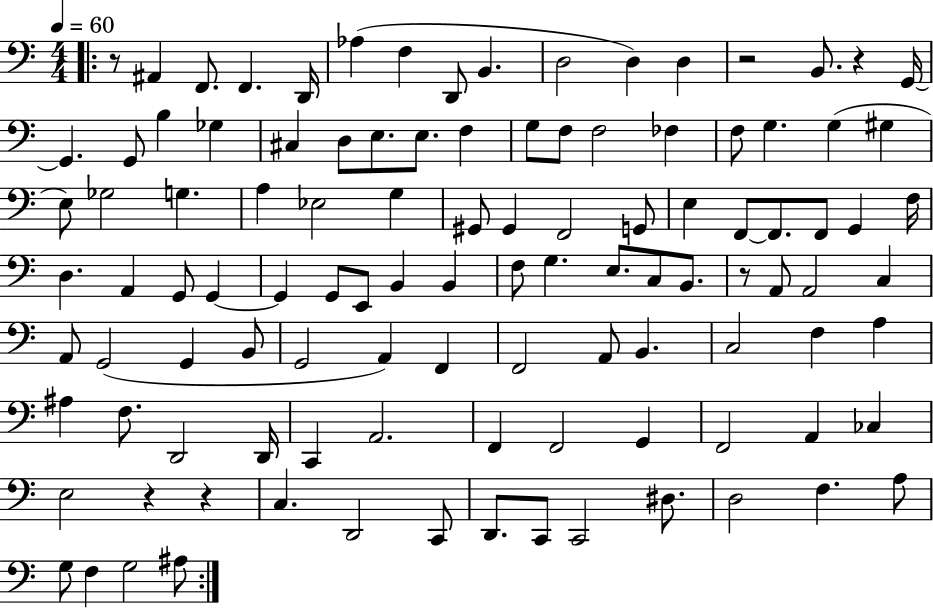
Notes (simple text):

R/e A#2/q F2/e. F2/q. D2/s Ab3/q F3/q D2/e B2/q. D3/h D3/q D3/q R/h B2/e. R/q G2/s G2/q. G2/e B3/q Gb3/q C#3/q D3/e E3/e. E3/e. F3/q G3/e F3/e F3/h Fb3/q F3/e G3/q. G3/q G#3/q E3/e Gb3/h G3/q. A3/q Eb3/h G3/q G#2/e G#2/q F2/h G2/e E3/q F2/e F2/e. F2/e G2/q F3/s D3/q. A2/q G2/e G2/q G2/q G2/e E2/e B2/q B2/q F3/e G3/q. E3/e. C3/e B2/e. R/e A2/e A2/h C3/q A2/e G2/h G2/q B2/e G2/h A2/q F2/q F2/h A2/e B2/q. C3/h F3/q A3/q A#3/q F3/e. D2/h D2/s C2/q A2/h. F2/q F2/h G2/q F2/h A2/q Cb3/q E3/h R/q R/q C3/q. D2/h C2/e D2/e. C2/e C2/h D#3/e. D3/h F3/q. A3/e G3/e F3/q G3/h A#3/e